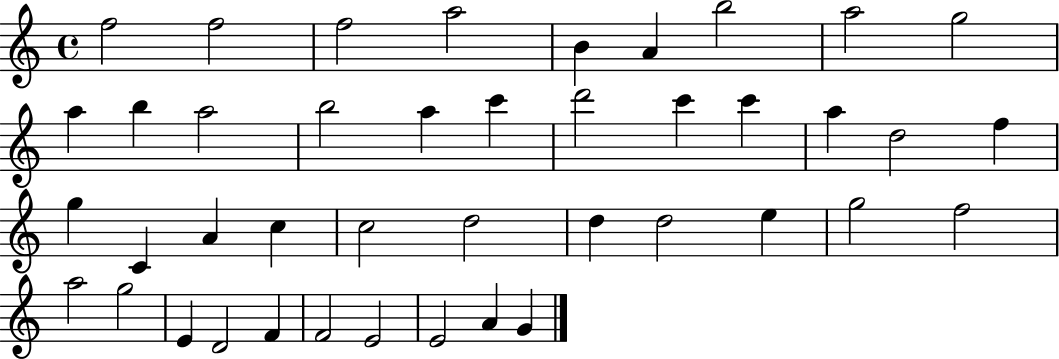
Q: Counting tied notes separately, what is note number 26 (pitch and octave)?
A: C5